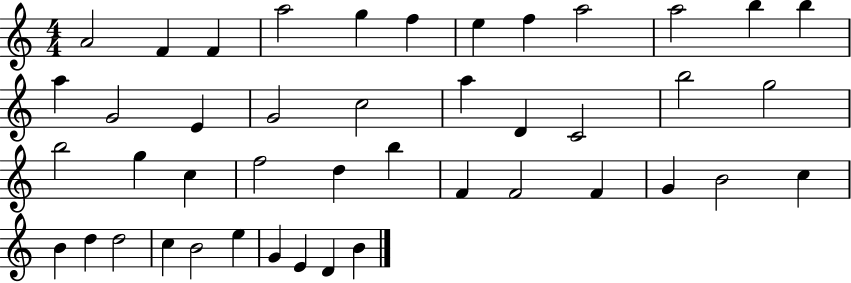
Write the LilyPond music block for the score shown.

{
  \clef treble
  \numericTimeSignature
  \time 4/4
  \key c \major
  a'2 f'4 f'4 | a''2 g''4 f''4 | e''4 f''4 a''2 | a''2 b''4 b''4 | \break a''4 g'2 e'4 | g'2 c''2 | a''4 d'4 c'2 | b''2 g''2 | \break b''2 g''4 c''4 | f''2 d''4 b''4 | f'4 f'2 f'4 | g'4 b'2 c''4 | \break b'4 d''4 d''2 | c''4 b'2 e''4 | g'4 e'4 d'4 b'4 | \bar "|."
}